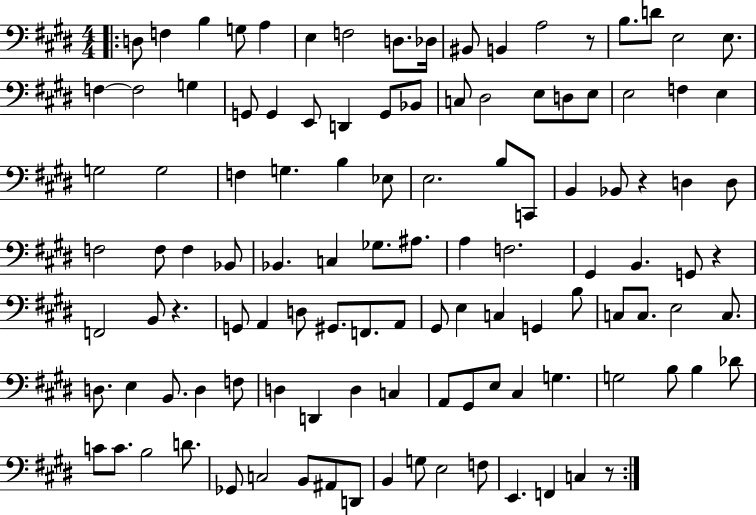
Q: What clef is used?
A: bass